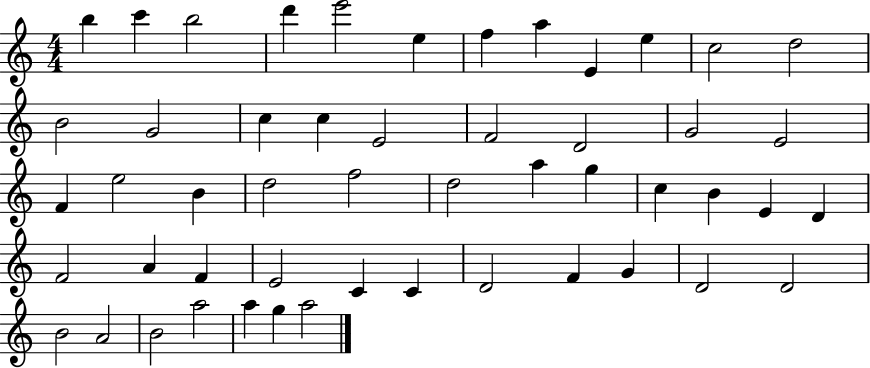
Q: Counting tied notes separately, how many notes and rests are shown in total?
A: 51